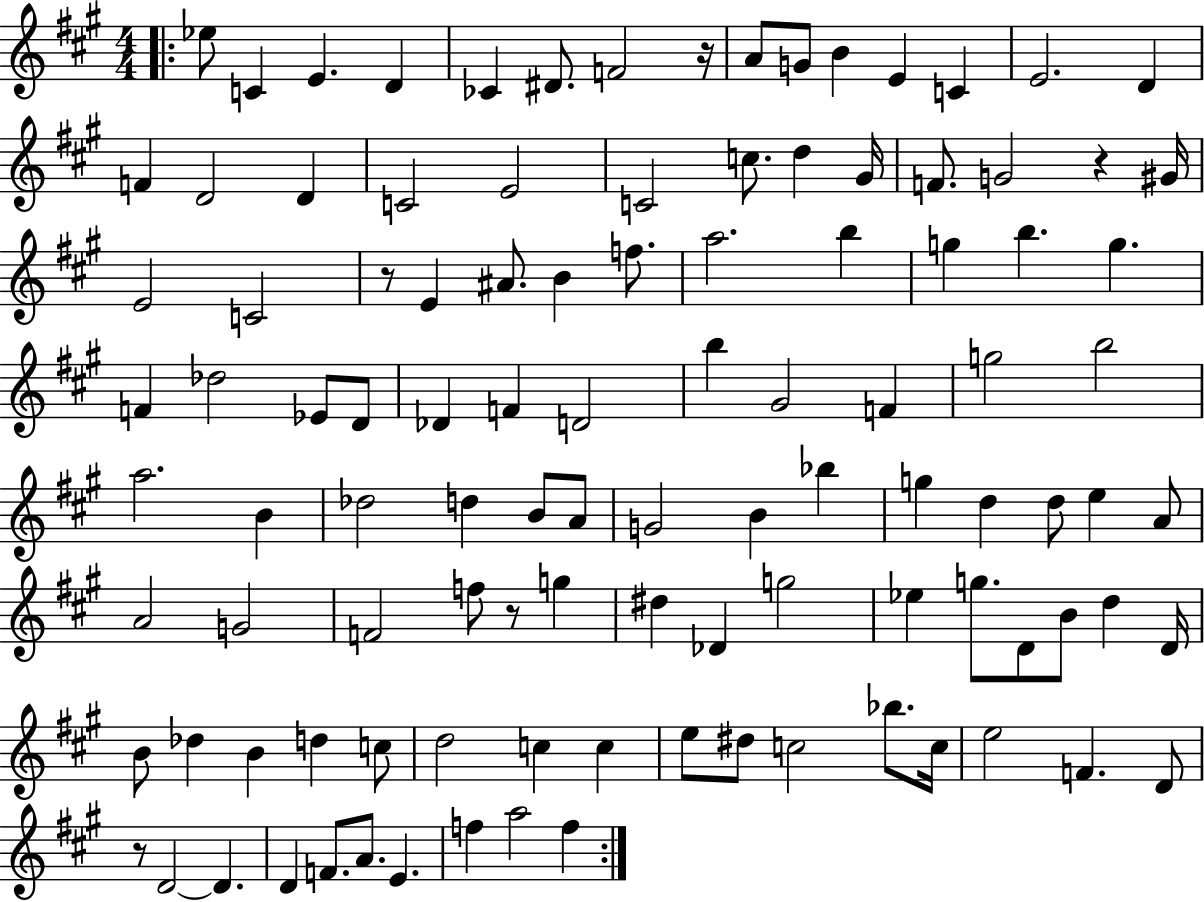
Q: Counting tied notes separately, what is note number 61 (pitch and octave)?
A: D5